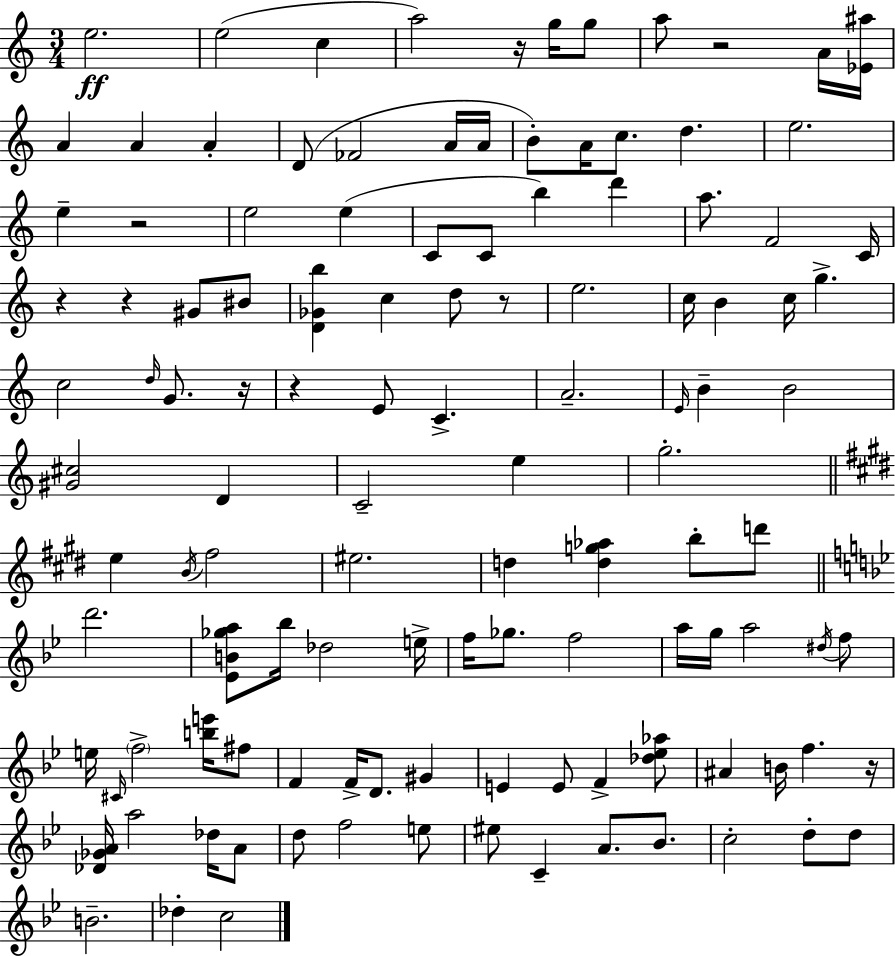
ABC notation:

X:1
T:
M:3/4
L:1/8
K:C
!ff!e6 | (e4 c2 | a4) z/2 g/2 g | a z4 A/2 [_E^a]/2 |
A2 A2 .A2 | (D _F4 A/2 A/2 | .B) A/2 c3/2 d3 | e6 |
!tenuto!e2 z4 | e4 (e2 | C C b2) d'2 | a3/2 F4 C/2 |
z2 z2 ^G ^B | [D_Gb]2 c2 d z | e6 | c/2 B2 c/2 !accent!g3 |
c4 {d/2} G3/2 z/2 | z2 E !accent!C3 | !tenuto!A6 | {E/2} !tenuto!B2 B4 |
[^G^c]4 D2 | !tenuto!C4 e2 | .g6 ||
K:E
e2 {/B/2} f4 | ^e6 | =d2 [=d=g_a]2 .b =d' ||
K:Bb
d'6 | [E=B_ga] _b/2 _d4 !accent!=e/2 | f/2 _g3/2 f4 | a/2 g/2 a4 {/^d/2} f |
=e/2 {^C/2} !accent!f4 [=b=e']/2 ^f | F2 !accent!F/2 D3/2 ^G2 | =E2 =E !accent!F2 [_d_e_a] | ^A2 =B/2 f3 z/2 |
[_D_GA]/2 a4 _d/2 A | d f4 =e | ^e !tenuto!C2 A3/2 B3/2 | .c4 .d d |
!tenuto!=B6 | ._d2 c4 |]